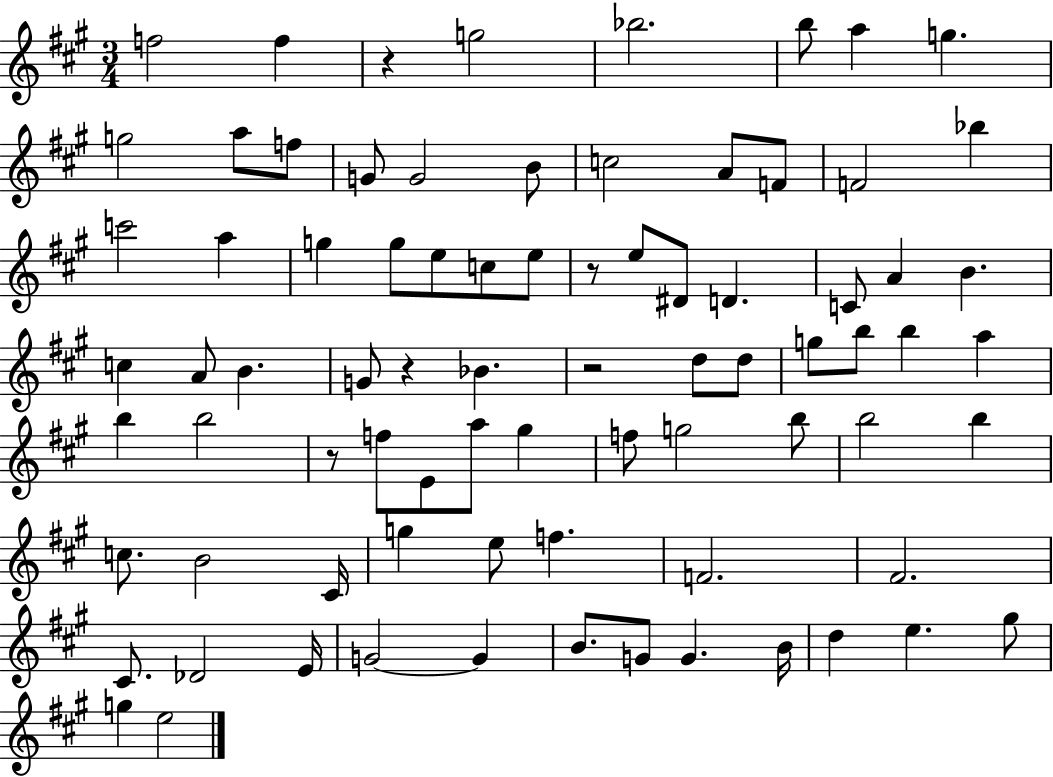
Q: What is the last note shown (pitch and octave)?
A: E5